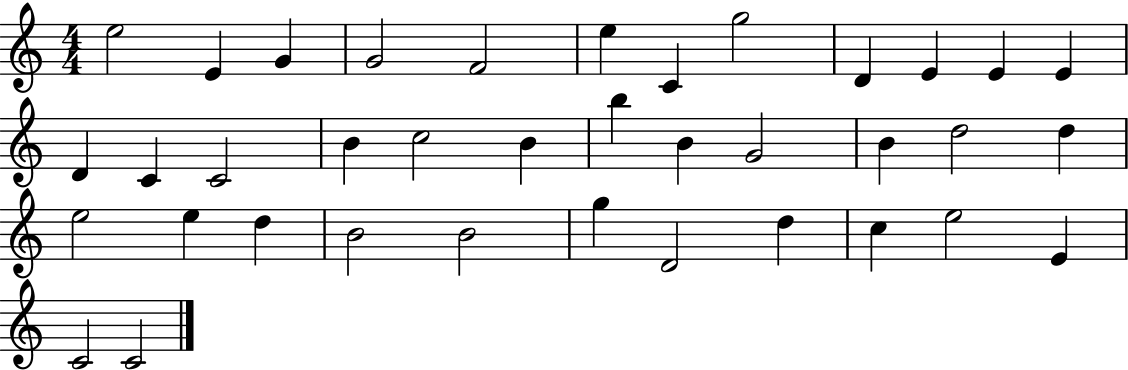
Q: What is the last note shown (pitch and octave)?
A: C4